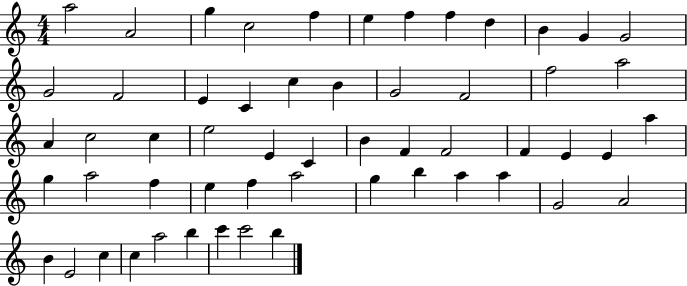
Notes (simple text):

A5/h A4/h G5/q C5/h F5/q E5/q F5/q F5/q D5/q B4/q G4/q G4/h G4/h F4/h E4/q C4/q C5/q B4/q G4/h F4/h F5/h A5/h A4/q C5/h C5/q E5/h E4/q C4/q B4/q F4/q F4/h F4/q E4/q E4/q A5/q G5/q A5/h F5/q E5/q F5/q A5/h G5/q B5/q A5/q A5/q G4/h A4/h B4/q E4/h C5/q C5/q A5/h B5/q C6/q C6/h B5/q